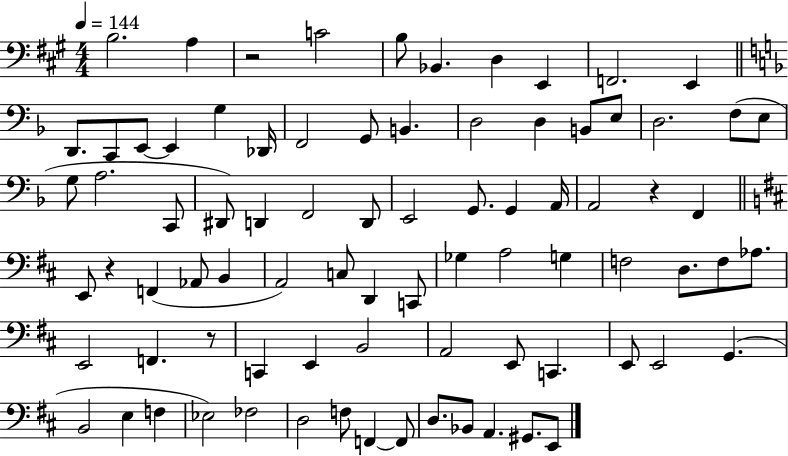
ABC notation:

X:1
T:
M:4/4
L:1/8
Q:1/4=144
K:A clef=bass
B,6 A,2 | z4 =C4 | B, _B,,3 D,2 E,,2 | =F,,6 E,,2 ||
K:Dm clef=bass
D,,3/2 C,, E,,- E,,2 G,2 _D,,/2 | F,,4 G,, =B,,3 | D,4 D,2 =B,, E, | D,6 (F, E, |
G, A,6 C,, | ^D,,) =D,,2 F,,4 =D,, | E,,4 G,,3/2 G,,2 A,,/2 | A,,4 z2 F,,2 ||
K:D clef=bass
E,, z2 (=F,,2 _A,, B,,2 | A,,4) =C, D,,2 =C,, | _G,2 A,4 =G,2 | =F,4 D,3/2 =F, _A,3/2 |
E,,4 =F,,3 z | =C,,2 E,,2 B,,4 | A,,4 E,, =C,,3 | E,, E,,4 (G,,3 |
B,,4 E,2 =F,2 | _E,4) _F,4 | D,4 =F, =F,,2- =F,, | D,3/2 _B,, A,,3 ^G,,3/2 E,, |]